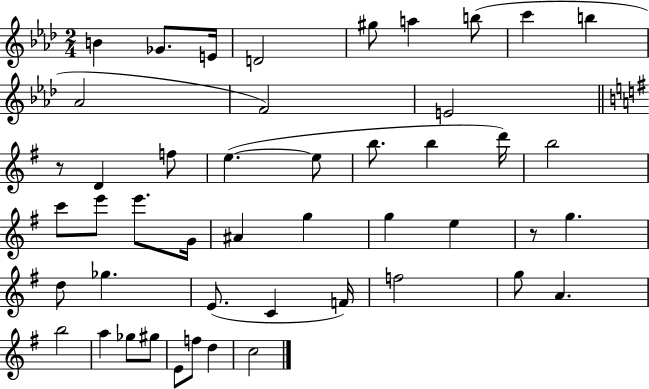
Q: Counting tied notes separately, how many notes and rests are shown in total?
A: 47